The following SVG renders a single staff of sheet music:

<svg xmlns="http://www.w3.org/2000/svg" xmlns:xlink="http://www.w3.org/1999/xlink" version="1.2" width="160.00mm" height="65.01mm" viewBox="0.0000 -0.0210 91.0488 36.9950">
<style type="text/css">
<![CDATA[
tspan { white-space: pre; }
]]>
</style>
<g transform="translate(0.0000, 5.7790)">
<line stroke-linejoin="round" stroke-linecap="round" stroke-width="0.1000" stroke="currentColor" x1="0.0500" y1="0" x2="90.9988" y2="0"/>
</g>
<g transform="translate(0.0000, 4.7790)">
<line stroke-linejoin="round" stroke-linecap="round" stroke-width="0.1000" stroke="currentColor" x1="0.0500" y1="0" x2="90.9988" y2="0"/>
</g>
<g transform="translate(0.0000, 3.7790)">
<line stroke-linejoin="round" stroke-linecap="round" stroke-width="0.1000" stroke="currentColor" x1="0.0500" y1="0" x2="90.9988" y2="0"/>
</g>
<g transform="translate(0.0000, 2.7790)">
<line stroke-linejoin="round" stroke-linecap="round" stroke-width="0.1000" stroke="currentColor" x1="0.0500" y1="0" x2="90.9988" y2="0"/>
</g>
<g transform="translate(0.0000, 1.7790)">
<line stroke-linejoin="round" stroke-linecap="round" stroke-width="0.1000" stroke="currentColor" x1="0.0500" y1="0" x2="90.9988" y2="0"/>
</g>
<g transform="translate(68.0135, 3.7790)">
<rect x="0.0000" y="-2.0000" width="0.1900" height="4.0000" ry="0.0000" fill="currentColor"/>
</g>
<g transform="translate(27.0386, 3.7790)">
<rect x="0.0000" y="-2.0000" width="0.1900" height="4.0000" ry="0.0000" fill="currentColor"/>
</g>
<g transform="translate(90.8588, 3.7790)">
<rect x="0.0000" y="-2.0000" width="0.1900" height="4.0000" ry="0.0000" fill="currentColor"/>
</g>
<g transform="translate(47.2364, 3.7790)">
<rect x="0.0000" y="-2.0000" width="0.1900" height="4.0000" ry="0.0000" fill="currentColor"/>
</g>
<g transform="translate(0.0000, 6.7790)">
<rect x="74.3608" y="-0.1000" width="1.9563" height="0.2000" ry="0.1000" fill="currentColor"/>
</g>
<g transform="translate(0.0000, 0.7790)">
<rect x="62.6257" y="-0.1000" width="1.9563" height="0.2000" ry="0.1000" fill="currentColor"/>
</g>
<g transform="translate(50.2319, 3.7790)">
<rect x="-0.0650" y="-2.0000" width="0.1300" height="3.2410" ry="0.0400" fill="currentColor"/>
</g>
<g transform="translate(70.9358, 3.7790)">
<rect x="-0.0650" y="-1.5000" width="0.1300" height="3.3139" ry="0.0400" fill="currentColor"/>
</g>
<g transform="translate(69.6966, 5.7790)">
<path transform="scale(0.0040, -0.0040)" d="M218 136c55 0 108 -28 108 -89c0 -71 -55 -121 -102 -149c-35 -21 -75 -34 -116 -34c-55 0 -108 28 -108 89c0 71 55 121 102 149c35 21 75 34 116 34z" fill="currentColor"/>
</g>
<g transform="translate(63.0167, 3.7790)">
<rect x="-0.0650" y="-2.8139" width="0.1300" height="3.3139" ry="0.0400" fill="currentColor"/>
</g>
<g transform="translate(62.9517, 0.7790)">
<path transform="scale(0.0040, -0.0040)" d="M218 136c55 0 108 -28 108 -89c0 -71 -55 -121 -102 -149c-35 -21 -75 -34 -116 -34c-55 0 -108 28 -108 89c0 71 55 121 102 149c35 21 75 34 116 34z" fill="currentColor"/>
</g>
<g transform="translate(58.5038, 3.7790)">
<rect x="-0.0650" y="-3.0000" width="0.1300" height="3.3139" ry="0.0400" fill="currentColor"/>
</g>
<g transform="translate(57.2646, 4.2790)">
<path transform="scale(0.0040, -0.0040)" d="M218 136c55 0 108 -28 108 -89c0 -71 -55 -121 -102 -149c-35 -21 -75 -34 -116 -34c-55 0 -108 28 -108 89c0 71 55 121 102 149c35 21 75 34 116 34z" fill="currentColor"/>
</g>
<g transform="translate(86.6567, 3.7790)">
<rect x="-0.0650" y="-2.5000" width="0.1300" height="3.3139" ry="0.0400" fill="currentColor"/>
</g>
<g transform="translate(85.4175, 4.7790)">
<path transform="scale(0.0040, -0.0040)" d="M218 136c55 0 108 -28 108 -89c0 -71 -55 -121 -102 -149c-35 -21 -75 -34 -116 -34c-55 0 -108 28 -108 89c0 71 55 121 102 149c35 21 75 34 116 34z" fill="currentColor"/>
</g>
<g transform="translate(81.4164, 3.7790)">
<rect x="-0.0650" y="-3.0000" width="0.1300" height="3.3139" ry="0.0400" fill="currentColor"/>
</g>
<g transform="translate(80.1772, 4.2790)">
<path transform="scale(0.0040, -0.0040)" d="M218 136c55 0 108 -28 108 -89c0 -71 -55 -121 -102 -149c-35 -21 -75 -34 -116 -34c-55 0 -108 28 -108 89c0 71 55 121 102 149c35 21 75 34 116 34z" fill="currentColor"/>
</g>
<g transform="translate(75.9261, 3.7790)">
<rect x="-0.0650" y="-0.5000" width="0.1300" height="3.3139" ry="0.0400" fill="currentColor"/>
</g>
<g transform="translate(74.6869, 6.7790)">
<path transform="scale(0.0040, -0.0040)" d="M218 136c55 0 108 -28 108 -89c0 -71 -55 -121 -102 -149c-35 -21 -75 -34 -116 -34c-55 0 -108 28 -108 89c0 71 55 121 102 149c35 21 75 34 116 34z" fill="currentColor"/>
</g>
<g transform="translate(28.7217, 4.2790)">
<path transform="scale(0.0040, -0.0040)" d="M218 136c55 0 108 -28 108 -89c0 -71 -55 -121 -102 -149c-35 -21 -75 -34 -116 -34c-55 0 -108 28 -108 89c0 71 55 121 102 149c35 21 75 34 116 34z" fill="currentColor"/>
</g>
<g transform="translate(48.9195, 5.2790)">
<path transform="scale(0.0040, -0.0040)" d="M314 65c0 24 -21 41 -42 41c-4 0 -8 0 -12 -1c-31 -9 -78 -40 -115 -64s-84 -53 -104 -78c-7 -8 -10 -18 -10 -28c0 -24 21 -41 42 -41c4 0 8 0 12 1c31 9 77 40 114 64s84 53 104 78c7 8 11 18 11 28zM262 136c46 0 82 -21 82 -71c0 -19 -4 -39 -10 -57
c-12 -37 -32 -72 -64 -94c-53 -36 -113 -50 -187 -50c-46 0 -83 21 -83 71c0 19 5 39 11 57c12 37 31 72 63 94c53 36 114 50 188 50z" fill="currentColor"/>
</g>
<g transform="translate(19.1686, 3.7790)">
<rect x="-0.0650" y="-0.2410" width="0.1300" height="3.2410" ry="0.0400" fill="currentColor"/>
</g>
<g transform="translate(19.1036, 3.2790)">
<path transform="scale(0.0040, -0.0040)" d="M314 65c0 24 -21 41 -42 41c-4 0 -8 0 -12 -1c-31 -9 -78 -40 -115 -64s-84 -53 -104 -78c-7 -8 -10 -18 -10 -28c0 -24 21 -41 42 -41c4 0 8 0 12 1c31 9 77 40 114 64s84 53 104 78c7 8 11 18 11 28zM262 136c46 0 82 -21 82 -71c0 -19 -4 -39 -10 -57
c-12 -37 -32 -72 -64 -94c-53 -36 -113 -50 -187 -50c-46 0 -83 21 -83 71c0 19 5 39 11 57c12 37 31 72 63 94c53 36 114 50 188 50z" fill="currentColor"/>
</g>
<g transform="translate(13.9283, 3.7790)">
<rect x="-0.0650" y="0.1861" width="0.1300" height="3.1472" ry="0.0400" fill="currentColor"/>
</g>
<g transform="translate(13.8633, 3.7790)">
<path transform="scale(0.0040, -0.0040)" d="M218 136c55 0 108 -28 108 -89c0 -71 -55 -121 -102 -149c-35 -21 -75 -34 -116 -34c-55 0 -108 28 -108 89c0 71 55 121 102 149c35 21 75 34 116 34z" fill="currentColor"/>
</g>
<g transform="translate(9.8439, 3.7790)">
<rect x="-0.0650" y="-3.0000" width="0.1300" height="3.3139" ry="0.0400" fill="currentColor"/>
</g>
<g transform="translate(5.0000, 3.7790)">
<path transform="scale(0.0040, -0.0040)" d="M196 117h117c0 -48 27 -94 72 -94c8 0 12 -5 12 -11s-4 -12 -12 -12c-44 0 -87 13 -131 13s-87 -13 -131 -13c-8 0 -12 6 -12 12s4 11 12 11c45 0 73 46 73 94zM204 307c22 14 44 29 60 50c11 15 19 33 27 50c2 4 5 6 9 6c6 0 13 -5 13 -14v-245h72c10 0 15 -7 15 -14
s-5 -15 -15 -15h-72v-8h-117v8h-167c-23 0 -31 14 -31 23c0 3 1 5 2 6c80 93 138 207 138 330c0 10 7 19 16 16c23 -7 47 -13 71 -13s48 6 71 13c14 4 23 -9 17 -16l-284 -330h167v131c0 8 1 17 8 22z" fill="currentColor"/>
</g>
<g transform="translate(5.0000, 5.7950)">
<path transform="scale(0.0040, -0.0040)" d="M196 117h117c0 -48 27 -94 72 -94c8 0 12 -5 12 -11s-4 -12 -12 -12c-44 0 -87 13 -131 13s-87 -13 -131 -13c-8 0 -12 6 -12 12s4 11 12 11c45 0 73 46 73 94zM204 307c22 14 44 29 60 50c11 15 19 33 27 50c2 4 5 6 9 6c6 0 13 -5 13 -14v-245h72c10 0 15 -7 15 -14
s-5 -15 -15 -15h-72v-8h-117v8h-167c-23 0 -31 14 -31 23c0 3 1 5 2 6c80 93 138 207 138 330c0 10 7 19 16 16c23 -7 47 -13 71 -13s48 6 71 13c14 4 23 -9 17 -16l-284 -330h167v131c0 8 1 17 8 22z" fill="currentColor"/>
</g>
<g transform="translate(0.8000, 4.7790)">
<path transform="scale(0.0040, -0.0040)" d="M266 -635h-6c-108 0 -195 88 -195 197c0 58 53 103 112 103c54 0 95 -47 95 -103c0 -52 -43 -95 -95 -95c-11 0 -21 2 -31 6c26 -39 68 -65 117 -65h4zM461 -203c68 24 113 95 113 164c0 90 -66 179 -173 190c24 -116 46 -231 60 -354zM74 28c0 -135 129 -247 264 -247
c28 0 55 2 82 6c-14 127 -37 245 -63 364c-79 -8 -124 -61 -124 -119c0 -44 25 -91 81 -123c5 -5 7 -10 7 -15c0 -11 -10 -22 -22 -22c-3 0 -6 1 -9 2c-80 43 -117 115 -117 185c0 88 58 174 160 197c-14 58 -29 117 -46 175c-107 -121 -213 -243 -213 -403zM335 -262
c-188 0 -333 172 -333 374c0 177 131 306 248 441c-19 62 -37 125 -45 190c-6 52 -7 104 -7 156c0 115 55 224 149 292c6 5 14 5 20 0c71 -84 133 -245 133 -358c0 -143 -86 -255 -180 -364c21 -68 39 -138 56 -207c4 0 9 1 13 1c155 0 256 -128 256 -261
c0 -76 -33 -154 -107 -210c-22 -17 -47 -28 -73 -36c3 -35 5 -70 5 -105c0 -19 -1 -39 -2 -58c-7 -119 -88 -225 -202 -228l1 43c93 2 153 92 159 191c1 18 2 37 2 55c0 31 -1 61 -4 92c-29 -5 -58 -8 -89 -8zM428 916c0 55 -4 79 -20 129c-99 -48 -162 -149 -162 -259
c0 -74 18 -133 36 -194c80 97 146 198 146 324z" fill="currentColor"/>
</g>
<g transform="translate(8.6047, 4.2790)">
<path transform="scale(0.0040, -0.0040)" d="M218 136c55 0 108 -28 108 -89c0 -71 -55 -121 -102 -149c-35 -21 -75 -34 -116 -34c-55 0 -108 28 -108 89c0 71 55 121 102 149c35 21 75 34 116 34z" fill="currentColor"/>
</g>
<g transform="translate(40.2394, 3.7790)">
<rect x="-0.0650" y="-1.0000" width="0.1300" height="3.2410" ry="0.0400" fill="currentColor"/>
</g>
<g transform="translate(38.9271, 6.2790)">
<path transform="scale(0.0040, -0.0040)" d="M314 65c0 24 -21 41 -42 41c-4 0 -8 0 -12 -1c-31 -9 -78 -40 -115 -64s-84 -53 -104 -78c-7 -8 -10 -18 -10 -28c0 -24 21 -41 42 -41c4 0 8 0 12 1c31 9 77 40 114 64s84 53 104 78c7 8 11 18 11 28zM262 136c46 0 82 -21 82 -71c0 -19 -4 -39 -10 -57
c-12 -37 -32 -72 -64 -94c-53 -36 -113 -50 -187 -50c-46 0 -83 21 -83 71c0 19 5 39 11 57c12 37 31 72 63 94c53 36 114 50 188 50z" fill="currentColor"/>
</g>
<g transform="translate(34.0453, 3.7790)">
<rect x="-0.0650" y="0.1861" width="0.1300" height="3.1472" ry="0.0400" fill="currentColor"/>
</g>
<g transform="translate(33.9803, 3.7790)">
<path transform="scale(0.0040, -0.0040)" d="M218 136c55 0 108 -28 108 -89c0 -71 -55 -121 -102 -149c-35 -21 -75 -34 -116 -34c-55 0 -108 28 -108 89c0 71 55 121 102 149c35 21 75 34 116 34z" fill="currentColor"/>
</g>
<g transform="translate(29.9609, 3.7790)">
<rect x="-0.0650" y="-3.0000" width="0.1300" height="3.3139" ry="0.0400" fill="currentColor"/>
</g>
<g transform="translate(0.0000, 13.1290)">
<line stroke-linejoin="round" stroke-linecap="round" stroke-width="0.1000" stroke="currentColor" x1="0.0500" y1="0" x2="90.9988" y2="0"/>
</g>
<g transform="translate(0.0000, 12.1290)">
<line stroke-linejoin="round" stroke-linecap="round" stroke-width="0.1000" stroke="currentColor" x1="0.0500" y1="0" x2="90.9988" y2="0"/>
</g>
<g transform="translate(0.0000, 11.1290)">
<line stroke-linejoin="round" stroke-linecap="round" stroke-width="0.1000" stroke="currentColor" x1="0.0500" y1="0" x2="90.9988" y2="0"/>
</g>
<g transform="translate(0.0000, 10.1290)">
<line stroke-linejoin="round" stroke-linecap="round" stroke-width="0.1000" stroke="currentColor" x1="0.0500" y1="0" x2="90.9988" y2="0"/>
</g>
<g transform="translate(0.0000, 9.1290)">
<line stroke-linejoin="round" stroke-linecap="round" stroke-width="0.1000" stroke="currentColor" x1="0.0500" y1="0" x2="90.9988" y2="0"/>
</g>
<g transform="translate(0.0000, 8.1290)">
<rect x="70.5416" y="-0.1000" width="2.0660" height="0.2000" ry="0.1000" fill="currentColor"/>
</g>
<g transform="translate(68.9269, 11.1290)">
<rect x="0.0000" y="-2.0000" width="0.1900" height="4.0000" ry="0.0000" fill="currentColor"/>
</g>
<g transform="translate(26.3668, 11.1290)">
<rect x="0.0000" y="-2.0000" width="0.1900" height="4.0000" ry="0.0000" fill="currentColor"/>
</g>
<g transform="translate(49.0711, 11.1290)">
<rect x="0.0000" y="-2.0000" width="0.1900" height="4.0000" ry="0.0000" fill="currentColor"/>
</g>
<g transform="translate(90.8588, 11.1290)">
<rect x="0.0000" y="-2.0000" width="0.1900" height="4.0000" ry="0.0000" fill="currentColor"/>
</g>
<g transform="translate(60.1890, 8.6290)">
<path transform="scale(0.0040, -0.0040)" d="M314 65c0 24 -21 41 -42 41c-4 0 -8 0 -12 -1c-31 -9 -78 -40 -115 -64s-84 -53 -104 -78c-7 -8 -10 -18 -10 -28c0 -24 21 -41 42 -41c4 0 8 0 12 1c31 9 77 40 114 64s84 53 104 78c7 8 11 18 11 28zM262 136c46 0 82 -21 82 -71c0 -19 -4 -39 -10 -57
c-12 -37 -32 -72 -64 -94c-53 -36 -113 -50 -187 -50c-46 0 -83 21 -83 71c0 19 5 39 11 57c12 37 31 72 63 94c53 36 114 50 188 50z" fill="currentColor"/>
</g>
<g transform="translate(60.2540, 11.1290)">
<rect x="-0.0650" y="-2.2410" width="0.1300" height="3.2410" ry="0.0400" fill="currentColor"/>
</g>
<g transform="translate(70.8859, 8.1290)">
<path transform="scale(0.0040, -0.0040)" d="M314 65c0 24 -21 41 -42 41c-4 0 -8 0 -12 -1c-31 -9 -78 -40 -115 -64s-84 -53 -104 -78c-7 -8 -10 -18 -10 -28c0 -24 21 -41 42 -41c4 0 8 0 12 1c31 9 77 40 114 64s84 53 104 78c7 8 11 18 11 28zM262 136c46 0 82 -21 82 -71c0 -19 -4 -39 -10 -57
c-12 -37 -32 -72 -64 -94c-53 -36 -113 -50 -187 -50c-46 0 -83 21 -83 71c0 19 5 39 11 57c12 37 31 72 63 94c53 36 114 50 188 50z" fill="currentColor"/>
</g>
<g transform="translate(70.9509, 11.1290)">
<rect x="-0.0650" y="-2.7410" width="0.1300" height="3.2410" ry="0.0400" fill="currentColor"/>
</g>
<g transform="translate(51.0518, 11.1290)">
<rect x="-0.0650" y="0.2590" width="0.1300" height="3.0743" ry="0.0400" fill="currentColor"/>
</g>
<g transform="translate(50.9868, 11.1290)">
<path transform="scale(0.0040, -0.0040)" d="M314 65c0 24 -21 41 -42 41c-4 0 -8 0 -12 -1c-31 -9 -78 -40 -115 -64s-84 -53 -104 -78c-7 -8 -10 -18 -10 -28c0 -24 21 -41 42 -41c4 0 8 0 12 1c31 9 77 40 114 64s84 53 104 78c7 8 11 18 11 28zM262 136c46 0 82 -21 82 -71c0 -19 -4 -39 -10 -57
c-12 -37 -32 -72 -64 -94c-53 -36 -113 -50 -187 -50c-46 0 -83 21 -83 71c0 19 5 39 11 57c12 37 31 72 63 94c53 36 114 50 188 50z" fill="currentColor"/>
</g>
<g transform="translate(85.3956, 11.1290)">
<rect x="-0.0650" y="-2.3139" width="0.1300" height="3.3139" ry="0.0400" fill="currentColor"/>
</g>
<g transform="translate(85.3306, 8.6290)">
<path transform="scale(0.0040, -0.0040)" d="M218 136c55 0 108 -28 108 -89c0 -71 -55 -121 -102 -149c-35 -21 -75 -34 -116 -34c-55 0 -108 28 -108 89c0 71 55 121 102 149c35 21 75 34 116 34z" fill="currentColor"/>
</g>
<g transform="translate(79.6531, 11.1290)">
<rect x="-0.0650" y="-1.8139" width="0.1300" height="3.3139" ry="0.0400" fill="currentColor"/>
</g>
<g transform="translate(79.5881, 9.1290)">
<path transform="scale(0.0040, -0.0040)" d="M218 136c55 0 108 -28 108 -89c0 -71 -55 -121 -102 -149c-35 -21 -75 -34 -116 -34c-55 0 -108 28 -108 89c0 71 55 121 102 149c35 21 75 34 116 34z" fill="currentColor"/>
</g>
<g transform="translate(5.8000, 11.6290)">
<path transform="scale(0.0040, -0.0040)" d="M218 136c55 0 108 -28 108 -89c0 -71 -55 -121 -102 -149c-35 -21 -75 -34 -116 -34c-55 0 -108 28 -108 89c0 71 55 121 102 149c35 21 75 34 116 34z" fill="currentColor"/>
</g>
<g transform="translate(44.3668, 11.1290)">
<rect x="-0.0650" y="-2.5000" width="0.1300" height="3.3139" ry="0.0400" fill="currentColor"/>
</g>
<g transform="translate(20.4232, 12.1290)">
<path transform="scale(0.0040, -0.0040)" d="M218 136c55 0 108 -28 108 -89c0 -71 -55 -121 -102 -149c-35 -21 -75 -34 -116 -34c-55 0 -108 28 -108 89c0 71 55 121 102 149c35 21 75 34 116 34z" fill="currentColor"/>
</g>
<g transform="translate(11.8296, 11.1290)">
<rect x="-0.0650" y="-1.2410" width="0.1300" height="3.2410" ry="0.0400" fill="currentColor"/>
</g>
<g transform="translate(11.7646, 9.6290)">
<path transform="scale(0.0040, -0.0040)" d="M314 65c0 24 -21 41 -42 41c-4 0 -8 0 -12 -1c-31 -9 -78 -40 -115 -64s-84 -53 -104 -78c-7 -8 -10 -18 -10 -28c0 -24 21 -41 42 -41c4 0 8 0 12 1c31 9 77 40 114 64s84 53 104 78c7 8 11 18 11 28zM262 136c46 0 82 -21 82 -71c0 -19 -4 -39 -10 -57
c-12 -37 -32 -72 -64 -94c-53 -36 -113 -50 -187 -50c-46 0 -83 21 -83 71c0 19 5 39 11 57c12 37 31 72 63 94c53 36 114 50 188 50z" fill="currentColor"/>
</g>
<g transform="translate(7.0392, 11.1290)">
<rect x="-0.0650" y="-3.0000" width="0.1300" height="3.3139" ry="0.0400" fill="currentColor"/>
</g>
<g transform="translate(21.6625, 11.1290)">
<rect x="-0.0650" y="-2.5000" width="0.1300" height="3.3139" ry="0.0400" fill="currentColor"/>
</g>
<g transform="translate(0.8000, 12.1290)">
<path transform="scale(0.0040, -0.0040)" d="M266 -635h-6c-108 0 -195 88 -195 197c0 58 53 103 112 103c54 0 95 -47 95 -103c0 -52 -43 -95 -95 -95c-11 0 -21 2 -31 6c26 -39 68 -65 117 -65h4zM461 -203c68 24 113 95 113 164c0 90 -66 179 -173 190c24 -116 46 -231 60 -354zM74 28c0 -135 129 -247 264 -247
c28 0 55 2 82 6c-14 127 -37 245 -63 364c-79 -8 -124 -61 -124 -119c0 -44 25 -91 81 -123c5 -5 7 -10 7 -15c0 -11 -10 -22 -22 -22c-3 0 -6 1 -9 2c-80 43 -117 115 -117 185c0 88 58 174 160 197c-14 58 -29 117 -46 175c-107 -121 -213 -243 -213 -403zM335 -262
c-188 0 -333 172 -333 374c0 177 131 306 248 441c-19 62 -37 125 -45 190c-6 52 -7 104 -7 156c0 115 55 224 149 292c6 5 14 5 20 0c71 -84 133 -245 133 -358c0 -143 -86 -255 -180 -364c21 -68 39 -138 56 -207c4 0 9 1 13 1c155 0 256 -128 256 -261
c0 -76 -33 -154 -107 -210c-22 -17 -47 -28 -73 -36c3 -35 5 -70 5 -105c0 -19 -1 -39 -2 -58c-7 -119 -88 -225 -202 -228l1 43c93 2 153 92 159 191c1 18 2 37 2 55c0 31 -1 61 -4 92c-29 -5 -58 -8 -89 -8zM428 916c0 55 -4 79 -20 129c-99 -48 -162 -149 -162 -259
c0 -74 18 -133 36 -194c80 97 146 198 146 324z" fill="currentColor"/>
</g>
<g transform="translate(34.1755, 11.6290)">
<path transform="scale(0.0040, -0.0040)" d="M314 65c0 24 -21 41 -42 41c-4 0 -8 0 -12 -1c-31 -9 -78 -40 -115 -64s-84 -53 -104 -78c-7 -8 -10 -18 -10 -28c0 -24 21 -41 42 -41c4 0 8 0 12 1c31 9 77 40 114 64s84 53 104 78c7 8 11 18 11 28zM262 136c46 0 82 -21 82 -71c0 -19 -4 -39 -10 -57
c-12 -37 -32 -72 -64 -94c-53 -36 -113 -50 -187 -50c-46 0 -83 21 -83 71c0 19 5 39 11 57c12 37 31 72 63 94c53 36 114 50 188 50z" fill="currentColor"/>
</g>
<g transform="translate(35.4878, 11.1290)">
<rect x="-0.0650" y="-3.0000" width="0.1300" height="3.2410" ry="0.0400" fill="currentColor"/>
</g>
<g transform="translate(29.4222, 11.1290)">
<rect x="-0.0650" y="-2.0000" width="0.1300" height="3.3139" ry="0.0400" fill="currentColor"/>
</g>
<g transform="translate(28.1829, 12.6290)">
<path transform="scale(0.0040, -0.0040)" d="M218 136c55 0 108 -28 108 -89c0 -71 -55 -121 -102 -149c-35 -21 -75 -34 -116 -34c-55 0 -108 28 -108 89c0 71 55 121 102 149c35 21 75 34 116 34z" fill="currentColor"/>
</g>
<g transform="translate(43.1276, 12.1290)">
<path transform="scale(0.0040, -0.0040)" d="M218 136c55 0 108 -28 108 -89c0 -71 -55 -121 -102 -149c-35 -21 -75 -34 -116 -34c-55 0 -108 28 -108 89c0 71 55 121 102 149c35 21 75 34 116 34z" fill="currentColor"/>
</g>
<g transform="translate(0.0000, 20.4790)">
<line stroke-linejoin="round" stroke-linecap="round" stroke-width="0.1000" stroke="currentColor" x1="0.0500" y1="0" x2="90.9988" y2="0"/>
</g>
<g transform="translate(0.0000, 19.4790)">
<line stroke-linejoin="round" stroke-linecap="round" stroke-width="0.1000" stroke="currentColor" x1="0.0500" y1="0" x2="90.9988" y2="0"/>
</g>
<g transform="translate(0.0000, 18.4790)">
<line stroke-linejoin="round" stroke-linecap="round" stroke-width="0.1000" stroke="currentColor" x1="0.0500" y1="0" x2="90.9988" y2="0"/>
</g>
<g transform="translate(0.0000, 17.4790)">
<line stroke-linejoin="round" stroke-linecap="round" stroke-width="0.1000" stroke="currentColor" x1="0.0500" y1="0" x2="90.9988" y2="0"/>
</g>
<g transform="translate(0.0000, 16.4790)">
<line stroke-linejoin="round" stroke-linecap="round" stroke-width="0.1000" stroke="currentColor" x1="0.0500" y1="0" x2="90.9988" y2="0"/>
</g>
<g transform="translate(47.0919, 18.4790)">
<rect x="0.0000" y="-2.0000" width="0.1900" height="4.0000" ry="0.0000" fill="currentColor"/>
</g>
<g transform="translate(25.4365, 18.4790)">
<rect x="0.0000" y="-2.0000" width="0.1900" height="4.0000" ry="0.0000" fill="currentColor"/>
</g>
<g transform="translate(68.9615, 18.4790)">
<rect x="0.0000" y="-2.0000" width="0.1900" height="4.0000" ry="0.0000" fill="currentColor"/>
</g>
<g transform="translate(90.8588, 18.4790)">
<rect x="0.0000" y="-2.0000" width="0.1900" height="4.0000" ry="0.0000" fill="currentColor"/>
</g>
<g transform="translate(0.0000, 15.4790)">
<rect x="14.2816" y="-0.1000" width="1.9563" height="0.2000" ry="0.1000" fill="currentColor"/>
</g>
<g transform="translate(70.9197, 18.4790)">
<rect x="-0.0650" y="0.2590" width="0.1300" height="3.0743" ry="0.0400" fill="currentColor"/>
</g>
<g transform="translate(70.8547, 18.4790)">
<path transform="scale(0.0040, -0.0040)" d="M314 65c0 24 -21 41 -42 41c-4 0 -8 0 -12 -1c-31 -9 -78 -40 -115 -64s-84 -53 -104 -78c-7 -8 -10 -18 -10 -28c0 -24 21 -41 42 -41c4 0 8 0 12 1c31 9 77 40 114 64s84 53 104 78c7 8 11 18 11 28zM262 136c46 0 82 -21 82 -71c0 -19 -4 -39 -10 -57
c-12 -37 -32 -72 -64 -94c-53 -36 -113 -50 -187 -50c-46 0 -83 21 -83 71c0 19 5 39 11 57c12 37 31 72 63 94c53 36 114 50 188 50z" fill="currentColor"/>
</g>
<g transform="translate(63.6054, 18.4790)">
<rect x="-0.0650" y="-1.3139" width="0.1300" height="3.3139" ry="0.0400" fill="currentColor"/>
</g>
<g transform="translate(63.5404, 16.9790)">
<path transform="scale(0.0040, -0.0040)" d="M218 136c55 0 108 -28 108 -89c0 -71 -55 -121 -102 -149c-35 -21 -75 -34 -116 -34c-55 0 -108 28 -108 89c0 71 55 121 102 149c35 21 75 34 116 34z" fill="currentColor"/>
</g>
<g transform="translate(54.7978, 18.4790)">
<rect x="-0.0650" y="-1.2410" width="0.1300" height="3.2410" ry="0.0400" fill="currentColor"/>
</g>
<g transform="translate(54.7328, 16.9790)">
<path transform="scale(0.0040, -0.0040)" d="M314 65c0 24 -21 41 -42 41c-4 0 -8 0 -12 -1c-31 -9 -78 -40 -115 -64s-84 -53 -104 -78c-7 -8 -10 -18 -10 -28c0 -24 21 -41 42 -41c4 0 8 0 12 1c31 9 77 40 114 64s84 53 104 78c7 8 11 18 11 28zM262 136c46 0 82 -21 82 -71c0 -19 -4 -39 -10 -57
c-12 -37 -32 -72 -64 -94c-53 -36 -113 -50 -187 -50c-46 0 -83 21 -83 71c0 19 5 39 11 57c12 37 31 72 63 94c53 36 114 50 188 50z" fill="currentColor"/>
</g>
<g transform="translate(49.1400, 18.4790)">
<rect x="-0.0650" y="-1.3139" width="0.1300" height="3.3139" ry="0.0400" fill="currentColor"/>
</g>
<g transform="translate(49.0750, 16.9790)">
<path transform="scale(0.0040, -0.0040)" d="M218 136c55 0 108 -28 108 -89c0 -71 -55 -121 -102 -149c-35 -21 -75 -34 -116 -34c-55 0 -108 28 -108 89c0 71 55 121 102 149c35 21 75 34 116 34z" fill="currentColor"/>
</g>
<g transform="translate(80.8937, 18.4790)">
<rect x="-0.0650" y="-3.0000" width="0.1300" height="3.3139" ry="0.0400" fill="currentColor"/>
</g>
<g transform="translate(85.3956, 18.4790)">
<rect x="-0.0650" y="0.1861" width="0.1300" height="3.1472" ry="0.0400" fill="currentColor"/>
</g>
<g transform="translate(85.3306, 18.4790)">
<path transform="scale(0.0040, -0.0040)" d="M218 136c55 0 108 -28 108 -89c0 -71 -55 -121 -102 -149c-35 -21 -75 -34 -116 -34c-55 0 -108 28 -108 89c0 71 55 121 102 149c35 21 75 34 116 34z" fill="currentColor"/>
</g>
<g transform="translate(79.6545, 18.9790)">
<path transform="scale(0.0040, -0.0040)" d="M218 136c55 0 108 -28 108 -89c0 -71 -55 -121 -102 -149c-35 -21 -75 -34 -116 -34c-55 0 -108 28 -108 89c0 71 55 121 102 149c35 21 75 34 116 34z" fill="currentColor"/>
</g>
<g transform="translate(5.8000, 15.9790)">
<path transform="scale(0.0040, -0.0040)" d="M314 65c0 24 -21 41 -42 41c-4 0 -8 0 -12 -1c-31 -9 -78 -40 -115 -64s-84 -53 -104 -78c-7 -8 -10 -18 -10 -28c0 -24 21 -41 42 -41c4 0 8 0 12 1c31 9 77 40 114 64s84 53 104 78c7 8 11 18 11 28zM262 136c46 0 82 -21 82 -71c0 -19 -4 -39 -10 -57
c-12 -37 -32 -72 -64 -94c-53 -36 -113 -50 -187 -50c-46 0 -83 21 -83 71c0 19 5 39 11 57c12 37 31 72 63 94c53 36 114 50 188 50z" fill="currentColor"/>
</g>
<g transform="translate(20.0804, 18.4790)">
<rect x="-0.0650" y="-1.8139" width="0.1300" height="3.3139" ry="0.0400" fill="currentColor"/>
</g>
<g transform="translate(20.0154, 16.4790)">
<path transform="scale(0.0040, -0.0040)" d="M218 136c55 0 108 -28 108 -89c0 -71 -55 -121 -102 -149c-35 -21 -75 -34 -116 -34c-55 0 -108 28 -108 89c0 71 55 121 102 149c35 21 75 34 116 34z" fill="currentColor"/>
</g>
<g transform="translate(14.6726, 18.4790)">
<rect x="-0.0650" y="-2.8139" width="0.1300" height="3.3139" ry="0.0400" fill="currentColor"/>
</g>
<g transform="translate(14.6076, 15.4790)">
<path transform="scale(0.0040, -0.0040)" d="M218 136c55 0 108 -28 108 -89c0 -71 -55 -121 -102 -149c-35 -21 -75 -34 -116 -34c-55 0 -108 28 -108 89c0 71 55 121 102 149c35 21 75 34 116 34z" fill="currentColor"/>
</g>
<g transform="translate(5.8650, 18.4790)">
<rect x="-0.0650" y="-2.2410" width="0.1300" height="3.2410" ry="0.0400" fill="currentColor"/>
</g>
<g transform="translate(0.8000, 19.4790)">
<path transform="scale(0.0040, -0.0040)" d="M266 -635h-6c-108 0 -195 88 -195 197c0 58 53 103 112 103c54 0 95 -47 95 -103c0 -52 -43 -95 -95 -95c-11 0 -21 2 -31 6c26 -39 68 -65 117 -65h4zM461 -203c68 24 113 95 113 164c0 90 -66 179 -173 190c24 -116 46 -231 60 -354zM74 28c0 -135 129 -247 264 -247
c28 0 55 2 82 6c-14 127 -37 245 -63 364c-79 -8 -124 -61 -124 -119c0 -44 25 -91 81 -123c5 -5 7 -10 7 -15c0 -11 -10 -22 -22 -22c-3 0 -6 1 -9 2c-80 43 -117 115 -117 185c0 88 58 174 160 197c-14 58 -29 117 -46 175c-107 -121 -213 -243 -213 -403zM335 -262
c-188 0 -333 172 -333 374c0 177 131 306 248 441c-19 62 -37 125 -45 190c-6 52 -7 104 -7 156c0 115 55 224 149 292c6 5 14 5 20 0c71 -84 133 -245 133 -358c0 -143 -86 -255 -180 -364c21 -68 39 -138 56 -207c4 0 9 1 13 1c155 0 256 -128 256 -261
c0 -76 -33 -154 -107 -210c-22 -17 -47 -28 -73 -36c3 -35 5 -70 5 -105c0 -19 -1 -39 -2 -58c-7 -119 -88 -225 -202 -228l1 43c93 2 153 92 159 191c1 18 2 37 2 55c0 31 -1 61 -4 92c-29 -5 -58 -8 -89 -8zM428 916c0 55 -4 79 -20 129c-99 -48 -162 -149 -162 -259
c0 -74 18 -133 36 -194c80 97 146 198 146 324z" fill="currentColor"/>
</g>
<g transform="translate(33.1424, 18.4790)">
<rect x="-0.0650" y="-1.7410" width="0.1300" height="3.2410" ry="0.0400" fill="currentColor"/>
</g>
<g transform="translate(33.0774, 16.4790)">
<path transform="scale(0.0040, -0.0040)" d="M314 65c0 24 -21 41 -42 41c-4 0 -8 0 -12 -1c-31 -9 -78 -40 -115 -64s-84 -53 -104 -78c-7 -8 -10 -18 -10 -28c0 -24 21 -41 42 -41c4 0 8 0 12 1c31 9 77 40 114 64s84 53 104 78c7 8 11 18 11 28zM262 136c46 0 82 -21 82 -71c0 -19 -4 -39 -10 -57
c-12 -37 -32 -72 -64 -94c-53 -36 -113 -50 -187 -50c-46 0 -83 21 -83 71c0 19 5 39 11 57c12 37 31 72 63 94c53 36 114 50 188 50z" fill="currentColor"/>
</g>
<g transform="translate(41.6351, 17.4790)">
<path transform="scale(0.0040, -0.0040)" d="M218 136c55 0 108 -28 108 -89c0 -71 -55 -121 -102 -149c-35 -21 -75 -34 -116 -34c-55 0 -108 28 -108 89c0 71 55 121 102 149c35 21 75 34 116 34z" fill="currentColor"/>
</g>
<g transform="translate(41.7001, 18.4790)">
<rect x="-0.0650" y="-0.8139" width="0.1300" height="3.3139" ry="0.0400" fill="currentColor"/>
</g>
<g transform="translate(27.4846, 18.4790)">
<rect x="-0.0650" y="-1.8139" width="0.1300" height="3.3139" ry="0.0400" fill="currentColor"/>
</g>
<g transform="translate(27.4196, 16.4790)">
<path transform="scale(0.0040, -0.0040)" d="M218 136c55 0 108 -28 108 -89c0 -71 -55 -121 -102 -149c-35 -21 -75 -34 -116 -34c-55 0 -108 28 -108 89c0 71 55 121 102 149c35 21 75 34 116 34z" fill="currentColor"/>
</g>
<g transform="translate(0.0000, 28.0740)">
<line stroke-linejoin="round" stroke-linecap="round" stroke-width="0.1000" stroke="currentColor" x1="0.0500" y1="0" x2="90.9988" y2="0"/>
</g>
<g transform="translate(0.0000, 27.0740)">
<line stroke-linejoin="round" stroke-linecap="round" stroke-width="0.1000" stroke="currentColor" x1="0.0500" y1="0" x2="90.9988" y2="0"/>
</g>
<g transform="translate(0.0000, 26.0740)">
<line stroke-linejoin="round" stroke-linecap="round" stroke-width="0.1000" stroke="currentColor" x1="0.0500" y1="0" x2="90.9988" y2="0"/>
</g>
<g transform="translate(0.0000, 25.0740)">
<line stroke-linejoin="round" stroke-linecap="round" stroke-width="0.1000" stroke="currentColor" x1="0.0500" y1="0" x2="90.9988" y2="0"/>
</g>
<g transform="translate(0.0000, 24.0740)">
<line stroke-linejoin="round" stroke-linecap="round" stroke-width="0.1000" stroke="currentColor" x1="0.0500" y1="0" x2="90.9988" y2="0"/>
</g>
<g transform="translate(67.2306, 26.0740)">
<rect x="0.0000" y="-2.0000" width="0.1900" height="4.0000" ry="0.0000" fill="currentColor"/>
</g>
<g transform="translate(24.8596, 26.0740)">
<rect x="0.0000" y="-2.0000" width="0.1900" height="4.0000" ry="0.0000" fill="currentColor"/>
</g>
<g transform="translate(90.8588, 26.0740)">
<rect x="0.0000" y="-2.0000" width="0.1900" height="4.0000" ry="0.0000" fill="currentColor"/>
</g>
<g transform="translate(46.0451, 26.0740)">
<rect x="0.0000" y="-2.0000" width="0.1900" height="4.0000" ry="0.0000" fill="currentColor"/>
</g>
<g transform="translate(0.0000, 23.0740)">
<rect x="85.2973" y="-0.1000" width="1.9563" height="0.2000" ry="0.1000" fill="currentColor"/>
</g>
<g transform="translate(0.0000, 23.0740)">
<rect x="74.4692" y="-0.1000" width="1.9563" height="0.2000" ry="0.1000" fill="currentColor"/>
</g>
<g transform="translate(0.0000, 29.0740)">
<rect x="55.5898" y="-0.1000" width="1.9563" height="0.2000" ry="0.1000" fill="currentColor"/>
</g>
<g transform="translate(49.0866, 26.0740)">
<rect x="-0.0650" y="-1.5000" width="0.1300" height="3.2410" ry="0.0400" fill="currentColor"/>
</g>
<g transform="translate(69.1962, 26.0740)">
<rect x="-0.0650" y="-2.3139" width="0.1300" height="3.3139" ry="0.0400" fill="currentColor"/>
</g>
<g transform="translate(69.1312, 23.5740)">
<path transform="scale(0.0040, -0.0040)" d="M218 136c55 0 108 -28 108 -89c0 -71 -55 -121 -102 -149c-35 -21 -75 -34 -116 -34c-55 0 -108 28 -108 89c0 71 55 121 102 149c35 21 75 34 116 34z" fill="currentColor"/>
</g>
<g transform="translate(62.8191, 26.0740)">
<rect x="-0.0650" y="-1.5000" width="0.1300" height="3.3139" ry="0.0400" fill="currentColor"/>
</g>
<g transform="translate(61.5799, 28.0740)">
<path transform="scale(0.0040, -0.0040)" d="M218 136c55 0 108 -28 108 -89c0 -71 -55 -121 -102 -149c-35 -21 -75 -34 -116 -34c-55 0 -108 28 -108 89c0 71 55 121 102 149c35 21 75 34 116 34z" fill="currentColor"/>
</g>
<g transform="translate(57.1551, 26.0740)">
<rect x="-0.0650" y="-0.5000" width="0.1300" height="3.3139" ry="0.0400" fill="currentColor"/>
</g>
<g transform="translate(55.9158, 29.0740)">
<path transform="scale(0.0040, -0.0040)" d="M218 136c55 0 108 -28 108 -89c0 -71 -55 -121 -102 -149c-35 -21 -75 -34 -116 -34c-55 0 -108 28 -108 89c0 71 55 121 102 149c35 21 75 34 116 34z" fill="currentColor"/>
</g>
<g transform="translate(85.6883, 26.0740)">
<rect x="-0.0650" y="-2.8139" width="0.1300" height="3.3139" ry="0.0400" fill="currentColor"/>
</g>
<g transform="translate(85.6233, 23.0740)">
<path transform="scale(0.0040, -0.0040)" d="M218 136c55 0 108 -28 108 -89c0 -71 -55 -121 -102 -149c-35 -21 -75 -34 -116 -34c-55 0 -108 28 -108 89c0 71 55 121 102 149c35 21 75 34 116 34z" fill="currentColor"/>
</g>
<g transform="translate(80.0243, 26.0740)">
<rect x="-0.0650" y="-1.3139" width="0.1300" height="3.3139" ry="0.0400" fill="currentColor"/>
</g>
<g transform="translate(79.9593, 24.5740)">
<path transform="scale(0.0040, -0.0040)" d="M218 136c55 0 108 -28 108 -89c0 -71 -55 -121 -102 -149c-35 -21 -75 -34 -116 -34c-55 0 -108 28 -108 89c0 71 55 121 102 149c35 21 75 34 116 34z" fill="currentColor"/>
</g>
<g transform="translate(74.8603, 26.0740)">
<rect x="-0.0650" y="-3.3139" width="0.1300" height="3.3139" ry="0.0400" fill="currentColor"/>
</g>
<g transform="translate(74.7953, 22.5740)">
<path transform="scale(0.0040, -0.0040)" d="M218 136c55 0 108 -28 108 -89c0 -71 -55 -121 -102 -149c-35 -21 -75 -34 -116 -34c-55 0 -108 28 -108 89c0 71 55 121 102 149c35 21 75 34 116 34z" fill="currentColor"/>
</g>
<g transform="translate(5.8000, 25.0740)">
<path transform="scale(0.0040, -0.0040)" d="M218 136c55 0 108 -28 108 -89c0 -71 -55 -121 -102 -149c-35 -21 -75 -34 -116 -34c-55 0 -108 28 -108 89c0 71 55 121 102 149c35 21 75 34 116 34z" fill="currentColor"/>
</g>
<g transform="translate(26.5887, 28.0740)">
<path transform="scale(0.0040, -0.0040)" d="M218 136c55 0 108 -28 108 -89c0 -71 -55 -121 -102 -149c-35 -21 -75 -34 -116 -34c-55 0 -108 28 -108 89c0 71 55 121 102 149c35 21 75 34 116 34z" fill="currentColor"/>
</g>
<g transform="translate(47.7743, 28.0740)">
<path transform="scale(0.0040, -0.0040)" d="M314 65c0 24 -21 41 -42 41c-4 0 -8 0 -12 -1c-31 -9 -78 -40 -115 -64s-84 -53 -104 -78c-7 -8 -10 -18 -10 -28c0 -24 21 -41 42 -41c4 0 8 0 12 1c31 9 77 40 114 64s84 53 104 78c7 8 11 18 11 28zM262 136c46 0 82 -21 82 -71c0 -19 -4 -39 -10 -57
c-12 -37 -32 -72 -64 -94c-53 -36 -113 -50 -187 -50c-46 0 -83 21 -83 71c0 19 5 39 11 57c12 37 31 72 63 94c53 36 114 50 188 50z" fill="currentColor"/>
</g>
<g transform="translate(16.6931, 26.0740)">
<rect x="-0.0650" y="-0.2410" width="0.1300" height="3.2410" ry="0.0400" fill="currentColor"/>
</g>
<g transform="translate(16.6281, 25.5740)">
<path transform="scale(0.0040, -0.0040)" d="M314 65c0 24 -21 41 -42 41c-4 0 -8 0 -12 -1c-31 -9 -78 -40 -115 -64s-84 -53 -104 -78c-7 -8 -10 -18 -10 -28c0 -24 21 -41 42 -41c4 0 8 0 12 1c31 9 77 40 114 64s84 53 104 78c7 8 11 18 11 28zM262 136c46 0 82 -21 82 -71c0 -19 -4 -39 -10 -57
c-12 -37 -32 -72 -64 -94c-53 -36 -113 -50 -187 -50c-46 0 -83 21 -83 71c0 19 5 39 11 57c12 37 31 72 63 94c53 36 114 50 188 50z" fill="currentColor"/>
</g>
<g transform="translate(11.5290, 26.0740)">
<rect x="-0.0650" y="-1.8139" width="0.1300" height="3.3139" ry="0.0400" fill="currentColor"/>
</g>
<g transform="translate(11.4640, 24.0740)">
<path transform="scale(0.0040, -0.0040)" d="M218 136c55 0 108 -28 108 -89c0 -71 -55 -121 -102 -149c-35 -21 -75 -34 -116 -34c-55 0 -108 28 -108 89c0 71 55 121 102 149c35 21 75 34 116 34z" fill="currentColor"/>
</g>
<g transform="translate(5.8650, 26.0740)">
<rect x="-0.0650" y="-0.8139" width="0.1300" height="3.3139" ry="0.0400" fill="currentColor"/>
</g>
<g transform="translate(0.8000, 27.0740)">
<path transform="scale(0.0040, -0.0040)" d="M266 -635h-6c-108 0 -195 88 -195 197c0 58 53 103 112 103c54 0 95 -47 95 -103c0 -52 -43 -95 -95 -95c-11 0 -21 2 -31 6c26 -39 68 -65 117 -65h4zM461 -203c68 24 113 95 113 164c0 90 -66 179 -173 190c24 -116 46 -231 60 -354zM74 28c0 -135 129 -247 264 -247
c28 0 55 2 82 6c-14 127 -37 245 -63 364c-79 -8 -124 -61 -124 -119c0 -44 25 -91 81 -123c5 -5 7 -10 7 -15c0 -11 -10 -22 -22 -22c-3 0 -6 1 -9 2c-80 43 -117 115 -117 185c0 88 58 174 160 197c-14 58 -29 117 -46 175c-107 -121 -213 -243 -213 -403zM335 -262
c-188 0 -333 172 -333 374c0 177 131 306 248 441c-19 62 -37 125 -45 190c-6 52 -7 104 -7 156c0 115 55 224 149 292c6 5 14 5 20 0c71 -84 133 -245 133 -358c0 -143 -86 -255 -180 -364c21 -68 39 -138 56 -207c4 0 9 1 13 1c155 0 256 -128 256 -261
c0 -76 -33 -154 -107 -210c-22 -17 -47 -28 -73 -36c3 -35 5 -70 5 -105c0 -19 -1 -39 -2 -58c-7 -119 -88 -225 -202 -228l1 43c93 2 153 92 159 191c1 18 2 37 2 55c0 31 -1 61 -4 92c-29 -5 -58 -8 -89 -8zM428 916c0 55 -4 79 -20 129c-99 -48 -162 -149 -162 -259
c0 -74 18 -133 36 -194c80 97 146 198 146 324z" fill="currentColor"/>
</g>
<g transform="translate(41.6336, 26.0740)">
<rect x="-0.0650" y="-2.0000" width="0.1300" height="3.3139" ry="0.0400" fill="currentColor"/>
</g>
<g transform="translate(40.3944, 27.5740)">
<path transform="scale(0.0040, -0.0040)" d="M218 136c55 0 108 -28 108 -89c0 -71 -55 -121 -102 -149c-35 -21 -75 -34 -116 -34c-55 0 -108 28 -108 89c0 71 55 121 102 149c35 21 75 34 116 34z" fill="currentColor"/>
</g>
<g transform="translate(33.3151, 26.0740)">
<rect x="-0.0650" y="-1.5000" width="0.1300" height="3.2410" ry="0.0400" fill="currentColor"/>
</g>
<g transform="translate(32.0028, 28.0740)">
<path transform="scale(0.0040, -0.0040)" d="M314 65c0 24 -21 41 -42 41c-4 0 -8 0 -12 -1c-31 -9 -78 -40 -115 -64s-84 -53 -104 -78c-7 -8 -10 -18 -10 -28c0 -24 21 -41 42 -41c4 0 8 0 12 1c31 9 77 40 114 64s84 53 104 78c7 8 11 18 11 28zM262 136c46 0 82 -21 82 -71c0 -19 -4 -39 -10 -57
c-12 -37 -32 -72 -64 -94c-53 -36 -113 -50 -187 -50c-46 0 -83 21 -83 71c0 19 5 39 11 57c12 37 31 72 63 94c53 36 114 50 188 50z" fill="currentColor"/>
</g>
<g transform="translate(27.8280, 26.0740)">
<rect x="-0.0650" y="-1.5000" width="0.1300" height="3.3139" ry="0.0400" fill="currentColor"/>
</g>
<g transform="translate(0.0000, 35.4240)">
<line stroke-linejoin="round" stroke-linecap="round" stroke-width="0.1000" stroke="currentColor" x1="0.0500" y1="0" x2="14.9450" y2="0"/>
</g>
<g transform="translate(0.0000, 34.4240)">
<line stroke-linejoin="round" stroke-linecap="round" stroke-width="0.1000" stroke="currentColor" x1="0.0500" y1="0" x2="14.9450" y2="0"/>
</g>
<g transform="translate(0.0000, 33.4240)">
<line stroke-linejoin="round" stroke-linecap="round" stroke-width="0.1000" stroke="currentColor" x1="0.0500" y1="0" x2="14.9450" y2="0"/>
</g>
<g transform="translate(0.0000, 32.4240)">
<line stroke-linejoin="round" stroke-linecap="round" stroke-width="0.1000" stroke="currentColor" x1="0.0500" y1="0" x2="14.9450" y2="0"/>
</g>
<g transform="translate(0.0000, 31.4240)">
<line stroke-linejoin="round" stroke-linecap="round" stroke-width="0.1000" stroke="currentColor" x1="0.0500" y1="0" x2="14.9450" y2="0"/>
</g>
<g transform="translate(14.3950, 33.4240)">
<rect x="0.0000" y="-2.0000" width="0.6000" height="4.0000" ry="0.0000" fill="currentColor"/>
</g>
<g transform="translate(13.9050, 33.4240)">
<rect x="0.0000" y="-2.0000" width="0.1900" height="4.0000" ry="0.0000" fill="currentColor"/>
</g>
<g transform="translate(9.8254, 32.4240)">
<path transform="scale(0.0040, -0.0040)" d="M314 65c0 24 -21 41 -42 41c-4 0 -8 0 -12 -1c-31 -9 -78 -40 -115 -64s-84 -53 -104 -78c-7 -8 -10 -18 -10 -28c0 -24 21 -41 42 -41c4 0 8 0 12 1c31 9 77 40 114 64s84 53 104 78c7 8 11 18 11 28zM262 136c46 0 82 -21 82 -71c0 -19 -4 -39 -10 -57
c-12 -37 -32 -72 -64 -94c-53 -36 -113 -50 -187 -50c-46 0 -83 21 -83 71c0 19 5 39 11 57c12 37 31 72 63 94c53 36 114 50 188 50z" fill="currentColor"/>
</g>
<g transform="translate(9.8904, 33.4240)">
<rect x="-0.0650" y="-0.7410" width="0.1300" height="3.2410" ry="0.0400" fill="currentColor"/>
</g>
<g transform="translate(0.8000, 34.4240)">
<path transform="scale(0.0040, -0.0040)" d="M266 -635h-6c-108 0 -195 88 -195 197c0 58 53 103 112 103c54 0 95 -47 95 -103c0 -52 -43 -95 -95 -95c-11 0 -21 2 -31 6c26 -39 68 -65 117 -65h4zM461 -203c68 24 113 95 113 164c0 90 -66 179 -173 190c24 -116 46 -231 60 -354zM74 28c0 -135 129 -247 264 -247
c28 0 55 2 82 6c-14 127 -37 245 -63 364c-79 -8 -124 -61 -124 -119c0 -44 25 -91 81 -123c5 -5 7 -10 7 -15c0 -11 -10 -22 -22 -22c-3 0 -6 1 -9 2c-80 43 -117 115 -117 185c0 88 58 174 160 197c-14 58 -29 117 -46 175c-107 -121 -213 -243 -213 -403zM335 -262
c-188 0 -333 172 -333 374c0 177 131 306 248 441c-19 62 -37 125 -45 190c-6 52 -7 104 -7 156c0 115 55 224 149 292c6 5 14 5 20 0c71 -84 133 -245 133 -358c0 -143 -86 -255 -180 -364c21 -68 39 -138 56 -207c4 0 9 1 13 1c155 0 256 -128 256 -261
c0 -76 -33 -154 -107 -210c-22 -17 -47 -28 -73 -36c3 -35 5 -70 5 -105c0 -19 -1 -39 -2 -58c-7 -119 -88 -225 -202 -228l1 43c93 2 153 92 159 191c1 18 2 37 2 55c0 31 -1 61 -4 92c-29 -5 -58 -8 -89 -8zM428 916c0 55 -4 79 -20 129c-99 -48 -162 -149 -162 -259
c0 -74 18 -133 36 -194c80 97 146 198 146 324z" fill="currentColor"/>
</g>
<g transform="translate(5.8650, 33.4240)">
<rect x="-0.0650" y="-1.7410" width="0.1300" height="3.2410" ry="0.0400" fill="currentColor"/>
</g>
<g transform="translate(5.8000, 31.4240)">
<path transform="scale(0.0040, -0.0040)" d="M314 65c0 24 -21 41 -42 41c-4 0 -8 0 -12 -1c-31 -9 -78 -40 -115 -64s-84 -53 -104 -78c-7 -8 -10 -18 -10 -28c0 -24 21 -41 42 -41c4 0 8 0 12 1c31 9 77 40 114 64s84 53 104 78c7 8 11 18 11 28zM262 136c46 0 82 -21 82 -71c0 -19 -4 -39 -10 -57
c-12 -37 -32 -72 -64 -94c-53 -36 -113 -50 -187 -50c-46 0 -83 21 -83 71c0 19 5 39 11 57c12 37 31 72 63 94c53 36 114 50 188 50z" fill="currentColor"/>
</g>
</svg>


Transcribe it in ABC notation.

X:1
T:
M:4/4
L:1/8
K:C
A2 B2 c4 | A2 B2 D4 | F4 A2 a2 | E2 C2 A2 G2 |
A2 e4 G2 | F2 A4 G2 | B4 g4 | a4 f2 g2 |
g4 a2 f2 | f2 f4 d2 | e2 e4 e2 | B4 A2 B2 |
d2 f2 c4 | E2 E4 F2 | E4 C2 E2 | g2 b2 e2 a2 |
f4 d4 |]